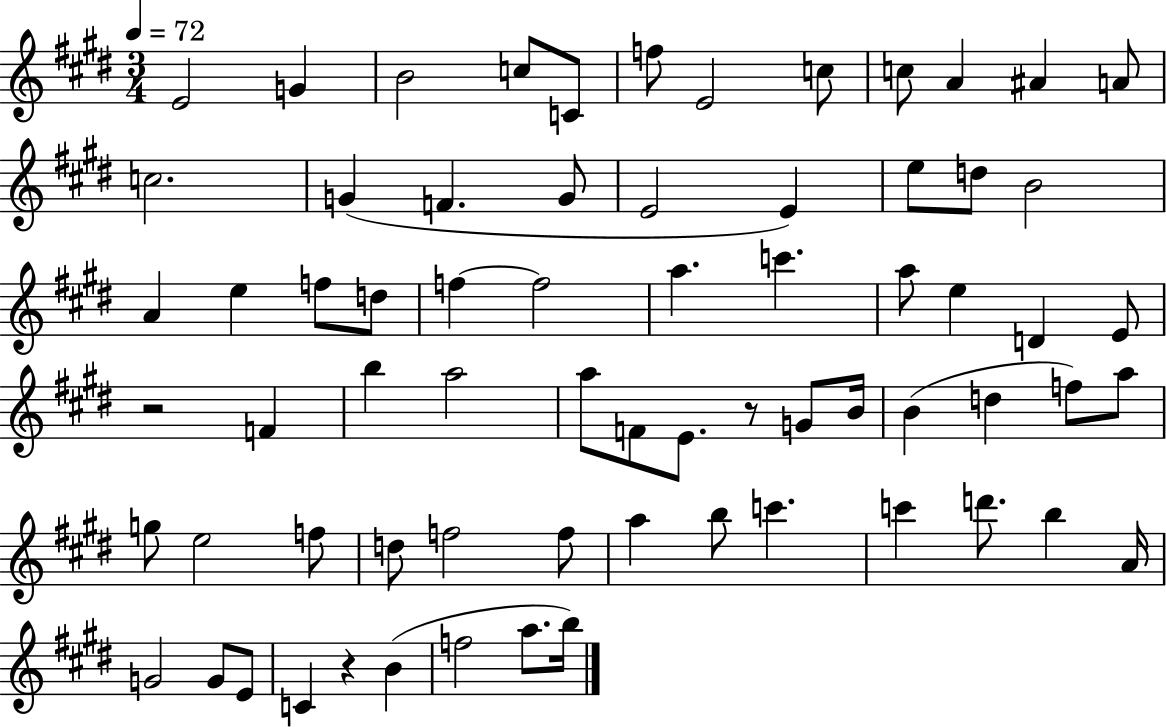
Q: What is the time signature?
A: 3/4